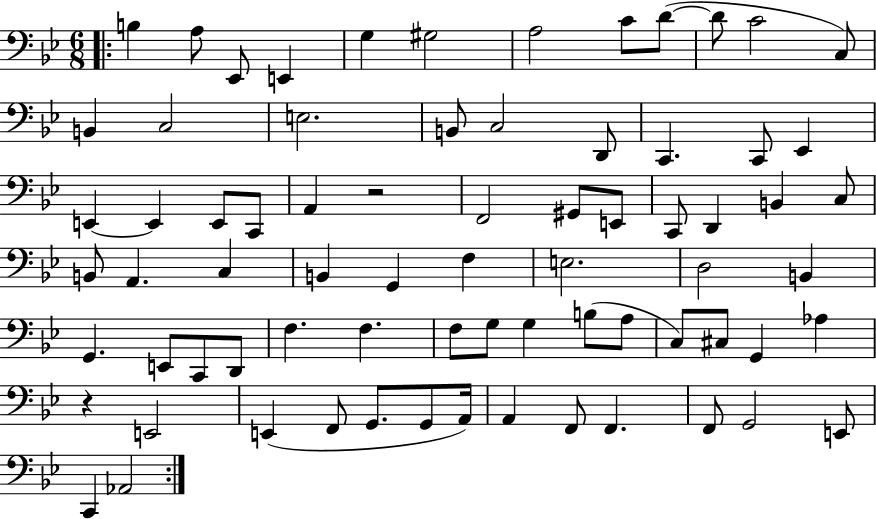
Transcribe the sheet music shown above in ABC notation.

X:1
T:
M:6/8
L:1/8
K:Bb clef=bass
|: =B,2 A, E,, =E,,2 | G,2 ^G,4 | A,4 C (D- | D C4 C,) |
=B,,2 C,4 | =E,6 | =B,, C,4 D,, | C,,3 C,, E,,2 |
=E,,2- =E,,2 =E,, C,, | A,,2 z4 | F,,4 ^G,, =E,, | C,, D,,2 =B,,2 C, |
=B,, A,,3 C,2 | =B,,2 G,,2 F,2 | =E,6 | D,4 =B,,2 |
G,,3 =E,, C,, D,, | F,3 F,3 | F, G, G,2 (=B, A, | C,) ^C, G,,2 _A,2 |
z2 =E,,4 | (=E,,2 F,, G,,3/2 G,, A,,/2) | A,,2 F,, F,,3 | F,, G,,4 =E,, |
C,,2 _A,,4 :|